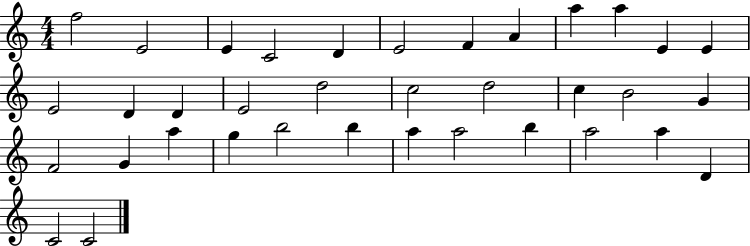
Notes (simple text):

F5/h E4/h E4/q C4/h D4/q E4/h F4/q A4/q A5/q A5/q E4/q E4/q E4/h D4/q D4/q E4/h D5/h C5/h D5/h C5/q B4/h G4/q F4/h G4/q A5/q G5/q B5/h B5/q A5/q A5/h B5/q A5/h A5/q D4/q C4/h C4/h